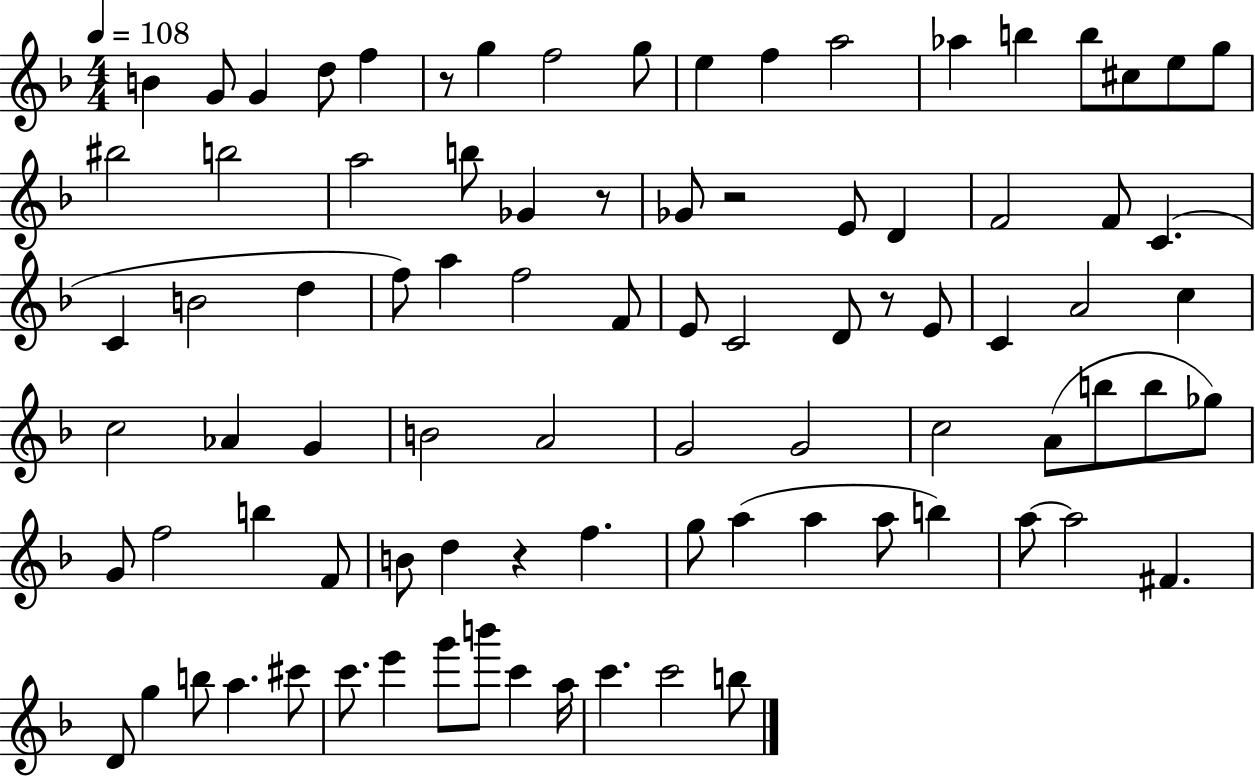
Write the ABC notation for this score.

X:1
T:
M:4/4
L:1/8
Q:1/4=108
K:F
=B2 G G2 d f2 | z g2 f4 g | e2 f2 a4 | _a2 =b2 =b ^c e g |
^b4 =b4 | a4 =b _G2 z | _G z4 E D2 | F4 F (C3 |
C2 =B4 d2 | f) a2 f4 F | E C4 D z E | C2 A4 c2 |
c4 _A2 G2 | =B4 A4 | G4 G4 | c4 (A =b =b _g) |
G f4 =b2 F | =B d2 z2 f3 | g (a2 a2 a =b2) | a- a4 ^F3 |
D g2 =b a3 ^c' | c'3/2 e'2 g' =b' c'2 a/2 | c'3 c'4 =b |]